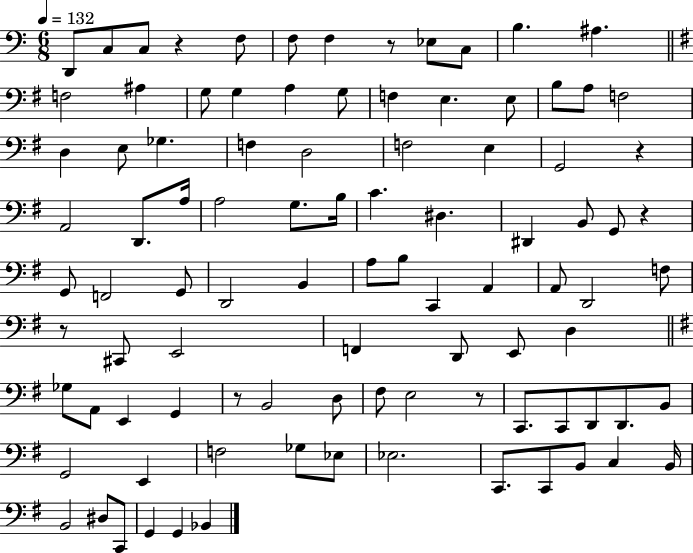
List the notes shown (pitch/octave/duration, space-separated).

D2/e C3/e C3/e R/q F3/e F3/e F3/q R/e Eb3/e C3/e B3/q. A#3/q. F3/h A#3/q G3/e G3/q A3/q G3/e F3/q E3/q. E3/e B3/e A3/e F3/h D3/q E3/e Gb3/q. F3/q D3/h F3/h E3/q G2/h R/q A2/h D2/e. A3/s A3/h G3/e. B3/s C4/q. D#3/q. D#2/q B2/e G2/e R/q G2/e F2/h G2/e D2/h B2/q A3/e B3/e C2/q A2/q A2/e D2/h F3/e R/e C#2/e E2/h F2/q D2/e E2/e D3/q Gb3/e A2/e E2/q G2/q R/e B2/h D3/e F#3/e E3/h R/e C2/e. C2/e D2/e D2/e. B2/e G2/h E2/q F3/h Gb3/e Eb3/e Eb3/h. C2/e. C2/e B2/e C3/q B2/s B2/h D#3/e C2/e G2/q G2/q Bb2/q